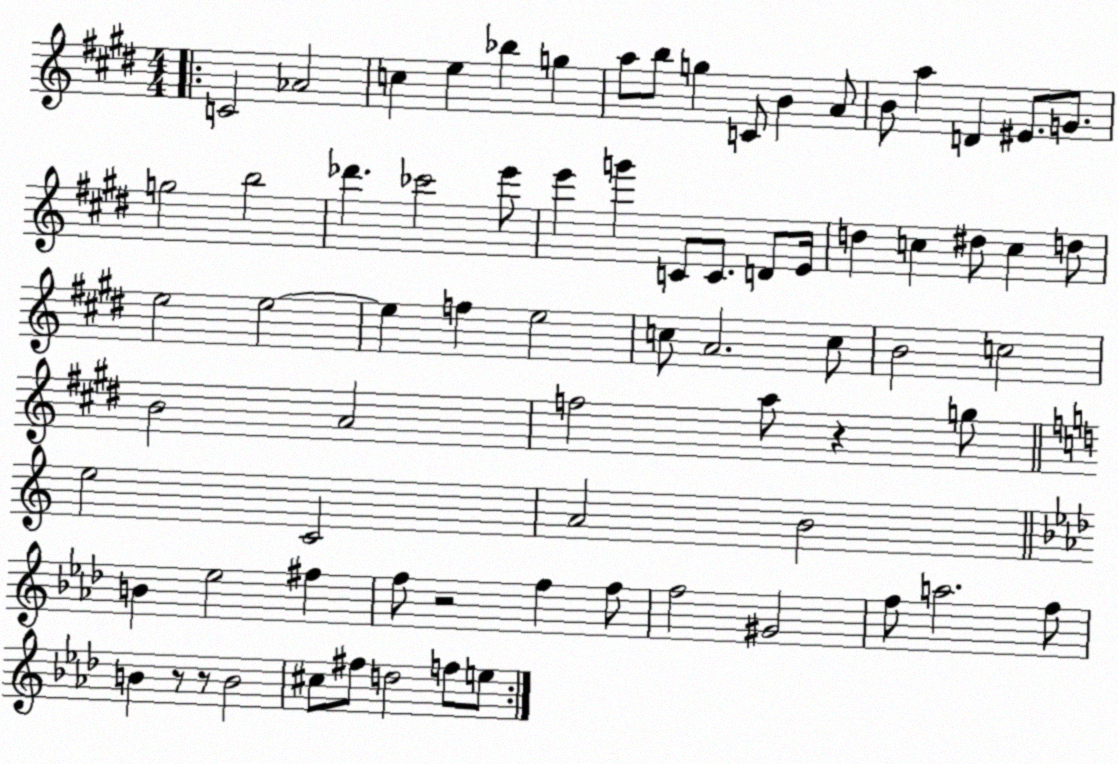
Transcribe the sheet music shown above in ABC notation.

X:1
T:
M:4/4
L:1/8
K:E
|: =C4 _A4 | =c2 e2 _b2 =g2 | a b =g2 =C B2 A | B a2 =D2 ^E3/2 =G3/2 |
=g4 b4 | _d'3 _c'4 e' | e'2 =g'2 =C =C3/2 =D E/2 | =d2 =c2 ^d =c2 =d |
e4 e4- | e2 =f2 e4 | =c A6 =c | B4 =c4 |
B4 A4 | =f4 a z2 =g ||
K:C
e4 C4 | A4 B4 ||
K:Fm
=B2 e4 ^f2 | f z4 f2 f | f4 ^G4 | f =a6 f |
=B2 z z =B4 | ^c ^f =d4 =f =e :|